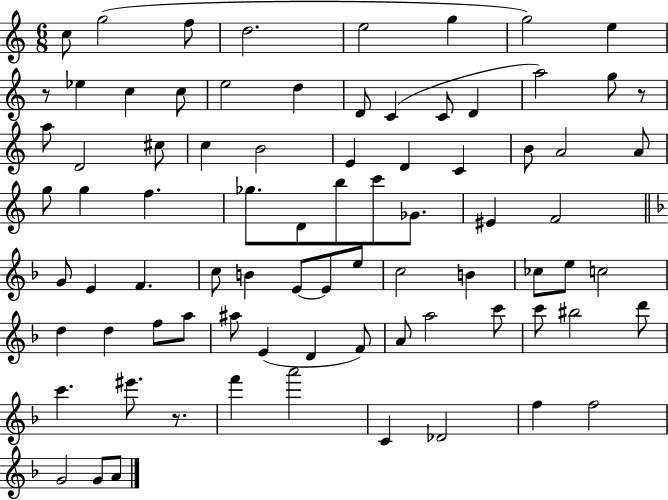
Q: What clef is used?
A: treble